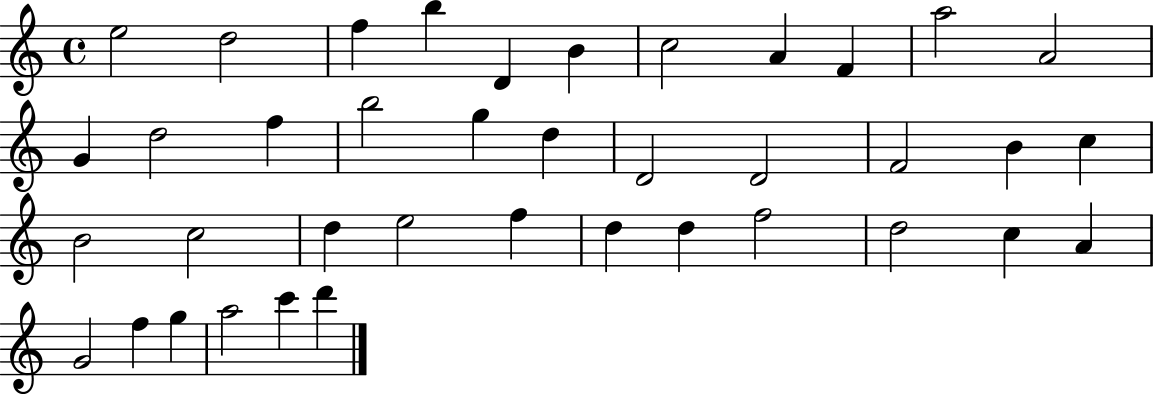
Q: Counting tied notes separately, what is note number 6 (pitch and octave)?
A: B4